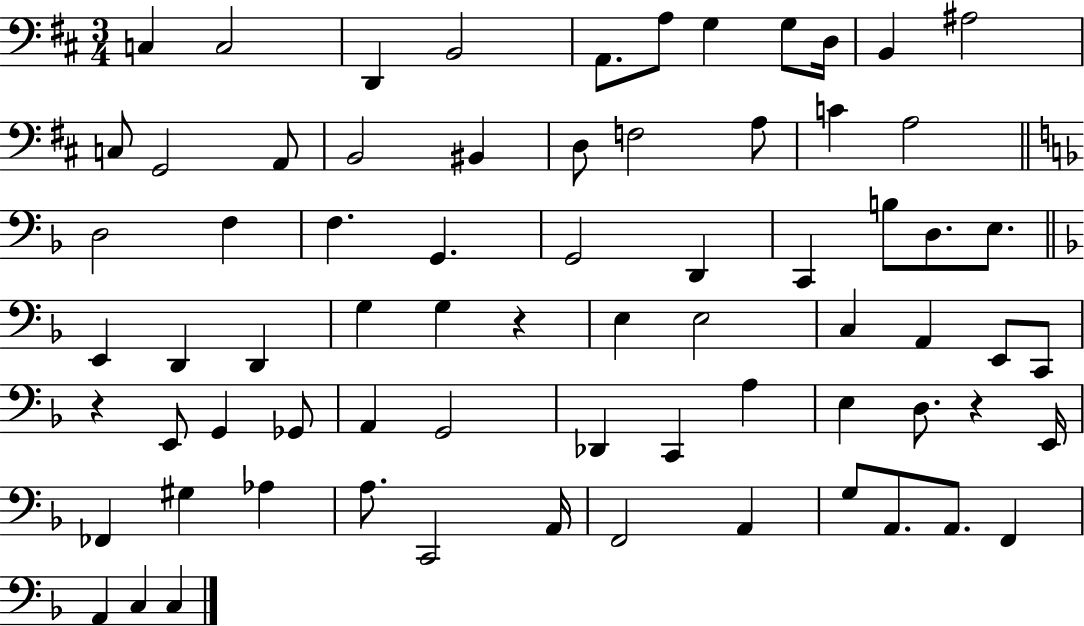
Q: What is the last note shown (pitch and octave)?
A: C3